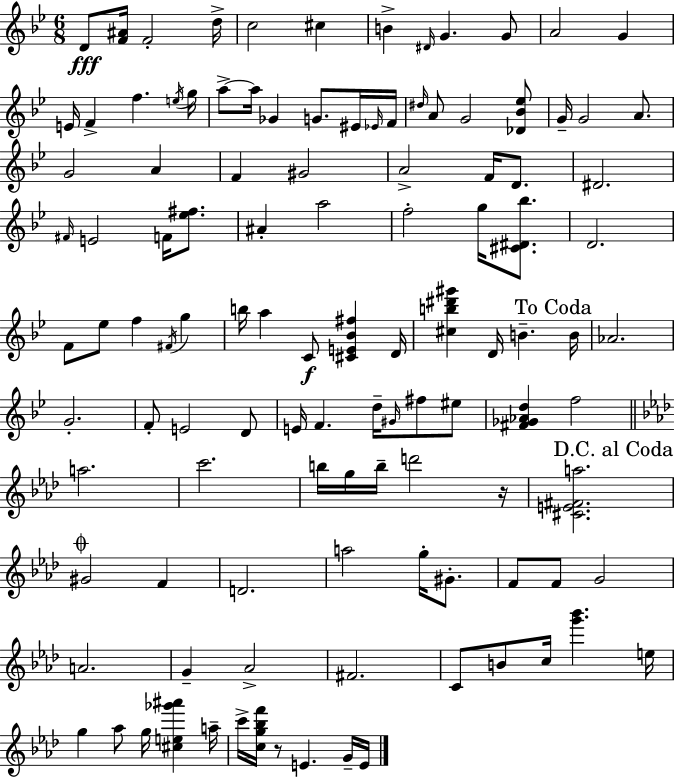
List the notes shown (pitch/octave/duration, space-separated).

D4/e [F4,A#4]/s F4/h D5/s C5/h C#5/q B4/q {D#4/s} G4/q. G4/e A4/h G4/q E4/s F4/q F5/q. {E5/s} G5/s A5/e A5/s Gb4/q G4/e. E#4/s {Eb4/s} F4/s {D#5/s} A4/e G4/h [Db4,Bb4,Eb5]/e G4/s G4/h A4/e. G4/h A4/q F4/q G#4/h A4/h F4/s D4/e. D#4/h. {F#4/s} E4/h F4/s [Eb5,F#5]/e. A#4/q A5/h F5/h G5/s [C#4,D#4,Bb5]/e. D4/h. F4/e Eb5/e F5/q {F#4/s} G5/q B5/s A5/q C4/e [C#4,E4,Bb4,F#5]/q D4/s [C#5,B5,D#6,G#6]/q D4/s B4/q. B4/s Ab4/h. G4/h. F4/e E4/h D4/e E4/s F4/q. D5/s {G#4/s} F#5/e E#5/e [F#4,Gb4,Ab4,D5]/q F5/h A5/h. C6/h. B5/s G5/s B5/s D6/h R/s [C#4,E4,F#4,A5]/h. G#4/h F4/q D4/h. A5/h G5/s G#4/e. F4/e F4/e G4/h A4/h. G4/q Ab4/h F#4/h. C4/e B4/e C5/s [G6,Bb6]/q. E5/s G5/q Ab5/e G5/s [C#5,E5,Gb6,A#6]/q A5/s C6/s [C5,G5,Bb5,F6]/s R/e E4/q. G4/s E4/s